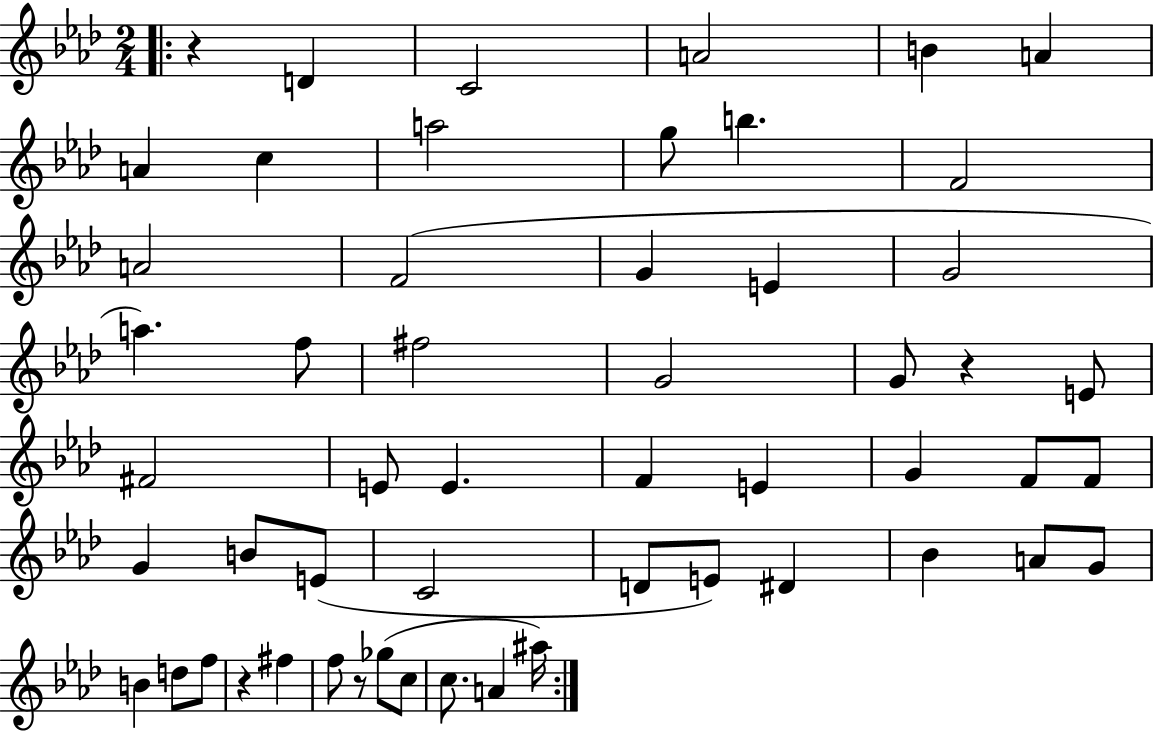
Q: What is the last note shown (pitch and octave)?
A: A#5